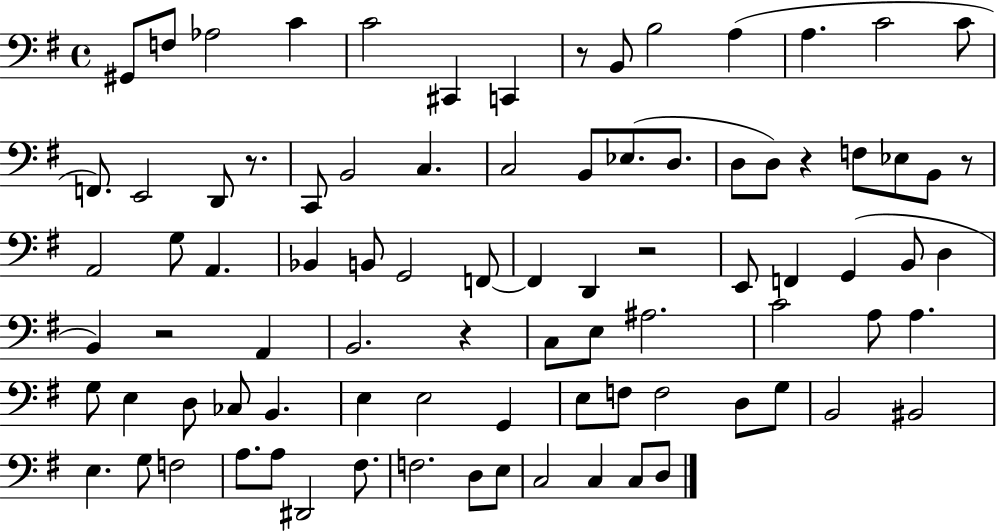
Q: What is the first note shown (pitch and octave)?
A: G#2